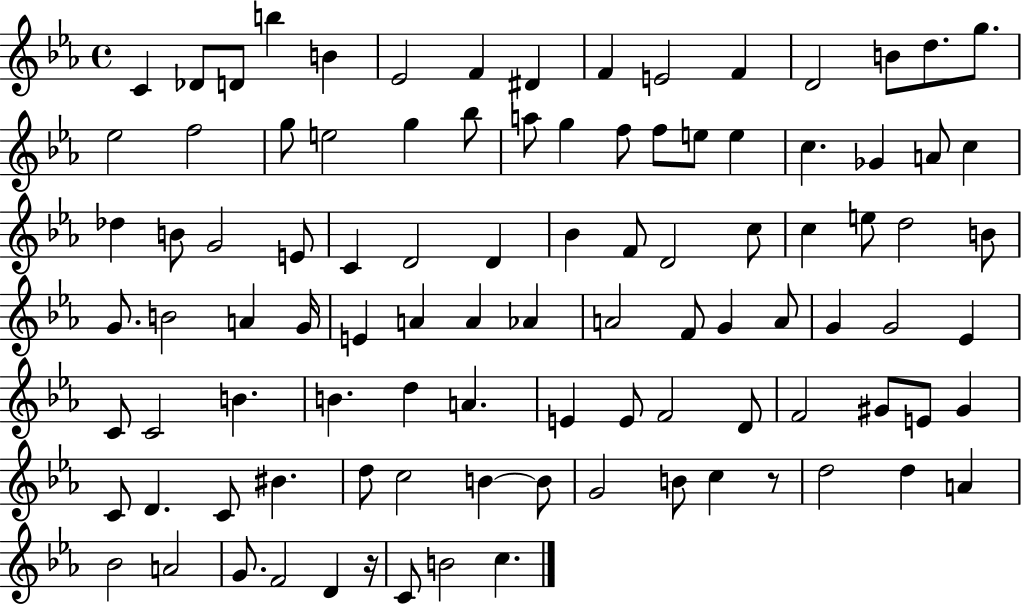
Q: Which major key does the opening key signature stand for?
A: Eb major